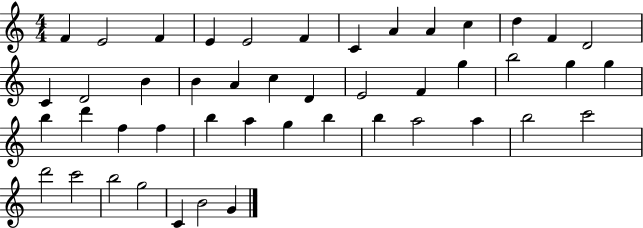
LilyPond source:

{
  \clef treble
  \numericTimeSignature
  \time 4/4
  \key c \major
  f'4 e'2 f'4 | e'4 e'2 f'4 | c'4 a'4 a'4 c''4 | d''4 f'4 d'2 | \break c'4 d'2 b'4 | b'4 a'4 c''4 d'4 | e'2 f'4 g''4 | b''2 g''4 g''4 | \break b''4 d'''4 f''4 f''4 | b''4 a''4 g''4 b''4 | b''4 a''2 a''4 | b''2 c'''2 | \break d'''2 c'''2 | b''2 g''2 | c'4 b'2 g'4 | \bar "|."
}